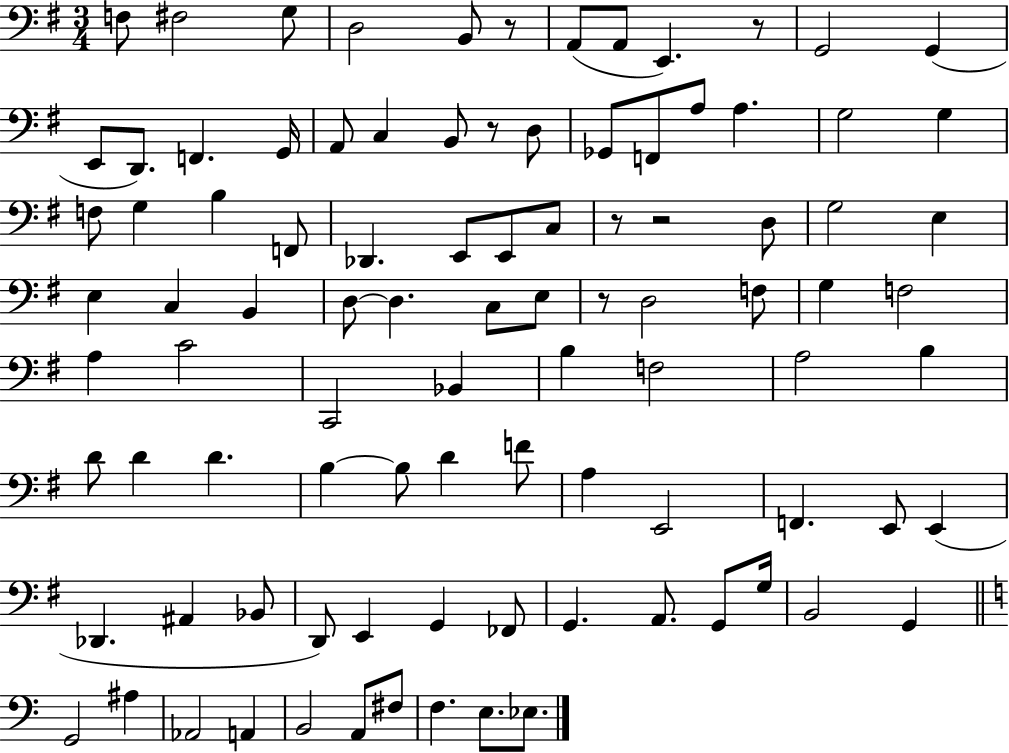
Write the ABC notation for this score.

X:1
T:
M:3/4
L:1/8
K:G clef=bass
=F, ^F,4 G, | D,4 B,, z | (A,, A,, E,,3) z | G,,4 (G,,2 |
E,, D,,3/2) =F,,3 G,,/2 | A,, C,2 B,, z D, | _G,, =F,, A, A,3 | G,4 G,2 |
=F, G,2 B,2 =F,, | _D,,3 E,, E,, C, | z z4 D, | G,4 E,2 |
E,2 C,2 B,,2 | D,- D,3 C, E, | z D,4 =F, | G,2 =F,4 |
A,2 C4 | C,,4 _B,,2 | B,2 =F,4 | A,4 B,2 |
D D2 D3 | B,2- B, D2 =F | A,2 E,,4 | =F,,3 E,, (E,,2 |
_D,,3 ^A,,2 _B,, | D,,) E,,2 G,,2 _F,, | G,,3 A,,3/2 G,, G,/2 | B,,4 G,,2 ||
K:Am clef=bass
G,,4 ^A,2 | _A,,4 =A,,2 | B,,4 A,, ^F, | F,3 E,3/2 _E,3/2 |]